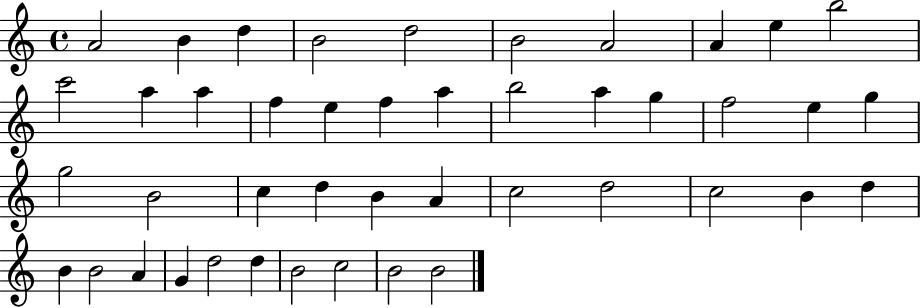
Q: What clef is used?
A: treble